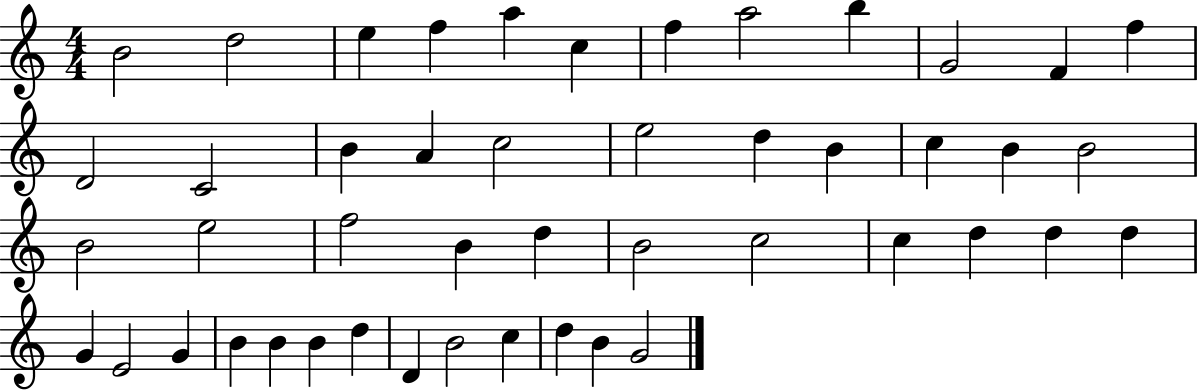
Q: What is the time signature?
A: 4/4